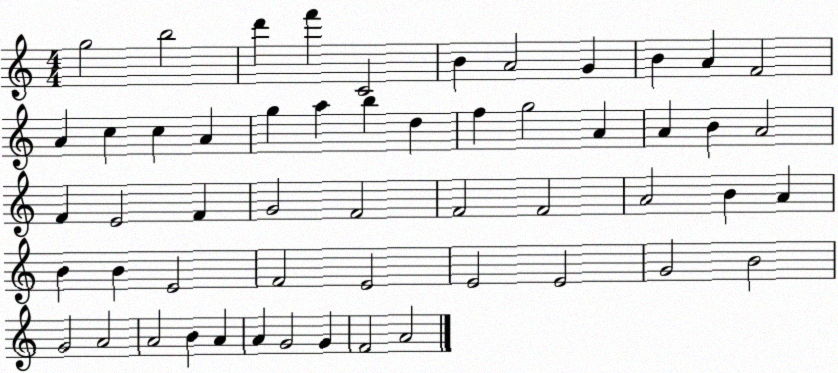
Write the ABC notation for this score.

X:1
T:
M:4/4
L:1/8
K:C
g4 b4 | d'2 f'2 C4 | B2 A4 G2 | B2 A2 F4 |
A2 c2 c2 A2 | g2 a2 b2 d2 | f2 g4 A2 | A2 B2 A4 |
F2 E4 F2 | G4 F4 | F4 F4 | A4 B2 A2 |
B2 B2 E4 | F4 E4 | E4 E4 | G4 B4 |
G4 A4 | A4 B2 A2 | A2 G4 G2 | F4 A4 |]